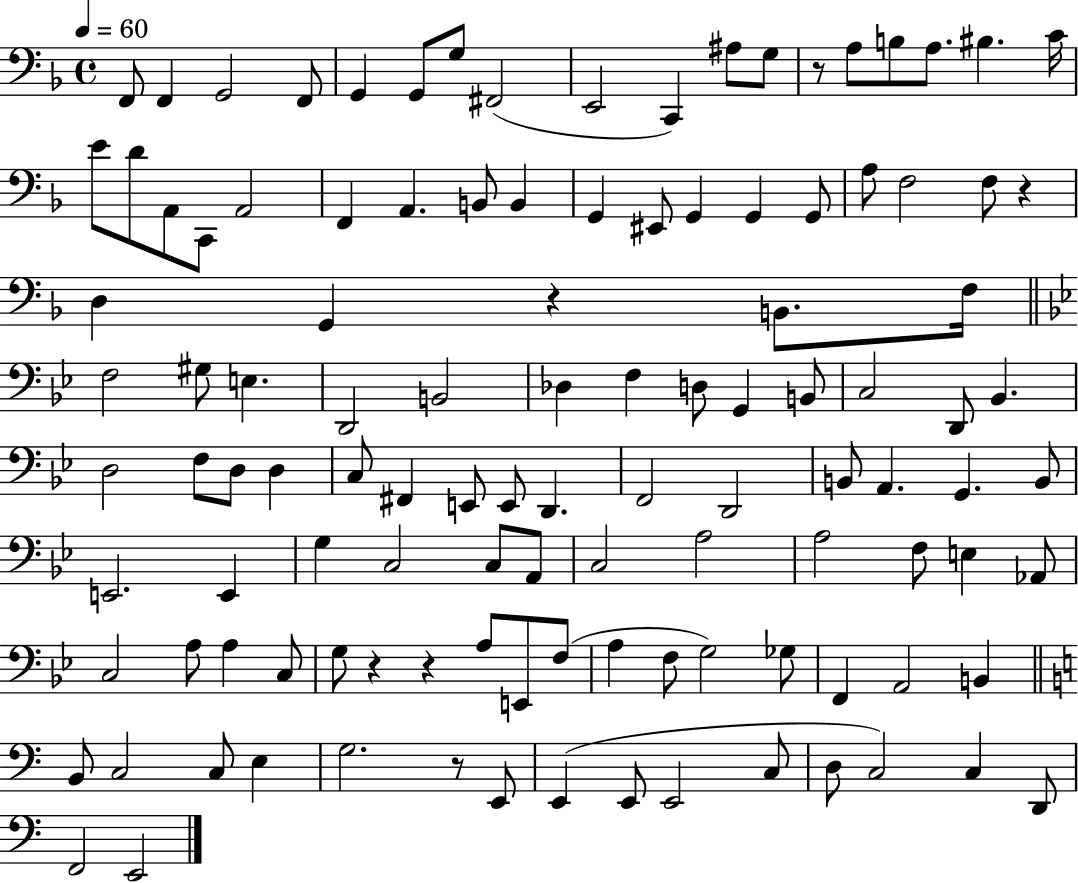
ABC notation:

X:1
T:
M:C
L:1/8
Q:1/4=60
K:F clef=bass
F,, F,,2 G,,4 F,, | G,,2 G,, G, (^F,,4 | E,,4 C,,2) ^A, G, | z A, =B, A,3/2 ^B,3 C/2 |
E D A,, C,, A,,4 | F,,2 A,,3 =B,, =B,,2 | G,,2 ^E,, G,,2 G,,2 G,, | A, F,4 F, z2 |
D,2 G,,2 z2 =B,,3/2 F,/2 ||
K:Bb clef=bass
F,4 ^G, =E,3 | D,,4 =B,,4 | _D,2 F,2 =D, G,,2 =B,, | C,4 D,, B,,3 |
D,4 F, D, D,2 | C, ^F,,2 =E,, =E,, D,,3 | F,,4 D,,4 | =B,, A,,3 G,,3 =B,, |
=E,,6 =E,,2 | G,2 C,4 C, A,, | C,4 A,4 | A,4 F, =E,2 _A,, |
C,4 A, A,2 C, | G, z2 z2 A, =E,, (F, | A,2 F, G,4) _G, | F,,2 A,,4 =B,,2 ||
K:C clef=bass
B,, C,4 C, E,2 | G,6 z E,, | (E,,2 E,, E,,4 C, | D, C,4) C,2 D,, |
F,,4 E,,4 |]